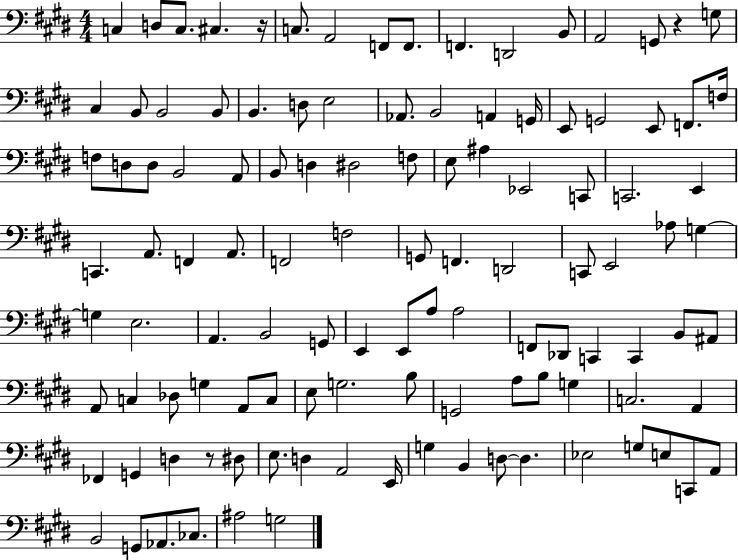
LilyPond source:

{
  \clef bass
  \numericTimeSignature
  \time 4/4
  \key e \major
  c4 d8 c8. cis4. r16 | c8. a,2 f,8 f,8. | f,4. d,2 b,8 | a,2 g,8 r4 g8 | \break cis4 b,8 b,2 b,8 | b,4. d8 e2 | aes,8. b,2 a,4 g,16 | e,8 g,2 e,8 f,8. f16 | \break f8 d8 d8 b,2 a,8 | b,8 d4 dis2 f8 | e8 ais4 ees,2 c,8 | c,2. e,4 | \break c,4. a,8. f,4 a,8. | f,2 f2 | g,8 f,4. d,2 | c,8 e,2 aes8 g4~ | \break g4 e2. | a,4. b,2 g,8 | e,4 e,8 a8 a2 | f,8 des,8 c,4 c,4 b,8 ais,8 | \break a,8 c4 des8 g4 a,8 c8 | e8 g2. b8 | g,2 a8 b8 g4 | c2. a,4 | \break fes,4 g,4 d4 r8 dis8 | e8. d4 a,2 e,16 | g4 b,4 d8~ d4. | ees2 g8 e8 c,8 a,8 | \break b,2 g,8 aes,8. ces8. | ais2 g2 | \bar "|."
}